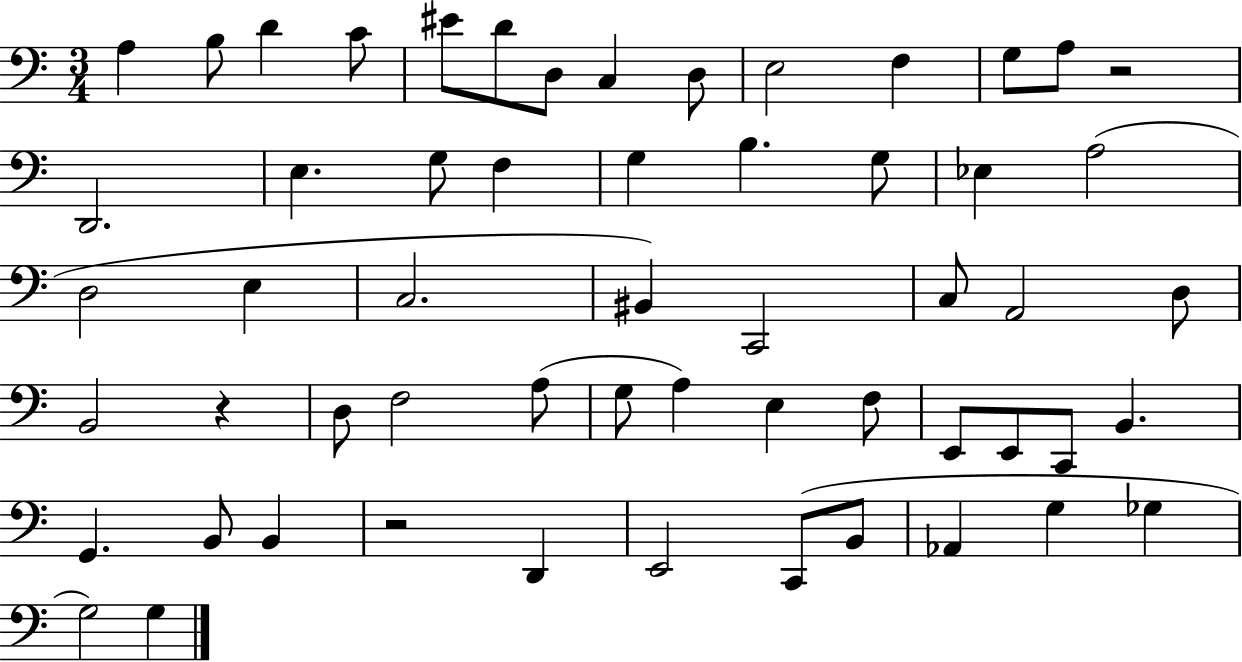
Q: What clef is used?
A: bass